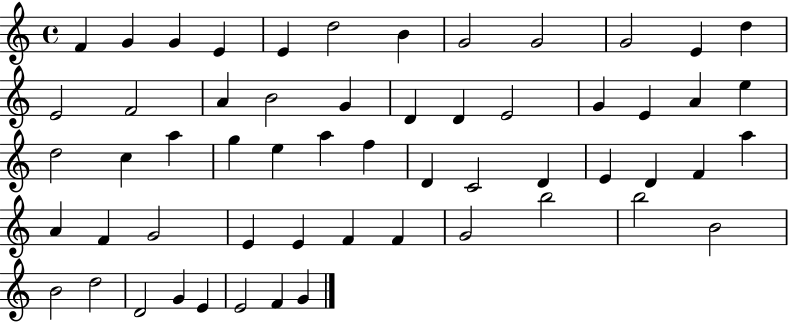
{
  \clef treble
  \time 4/4
  \defaultTimeSignature
  \key c \major
  f'4 g'4 g'4 e'4 | e'4 d''2 b'4 | g'2 g'2 | g'2 e'4 d''4 | \break e'2 f'2 | a'4 b'2 g'4 | d'4 d'4 e'2 | g'4 e'4 a'4 e''4 | \break d''2 c''4 a''4 | g''4 e''4 a''4 f''4 | d'4 c'2 d'4 | e'4 d'4 f'4 a''4 | \break a'4 f'4 g'2 | e'4 e'4 f'4 f'4 | g'2 b''2 | b''2 b'2 | \break b'2 d''2 | d'2 g'4 e'4 | e'2 f'4 g'4 | \bar "|."
}